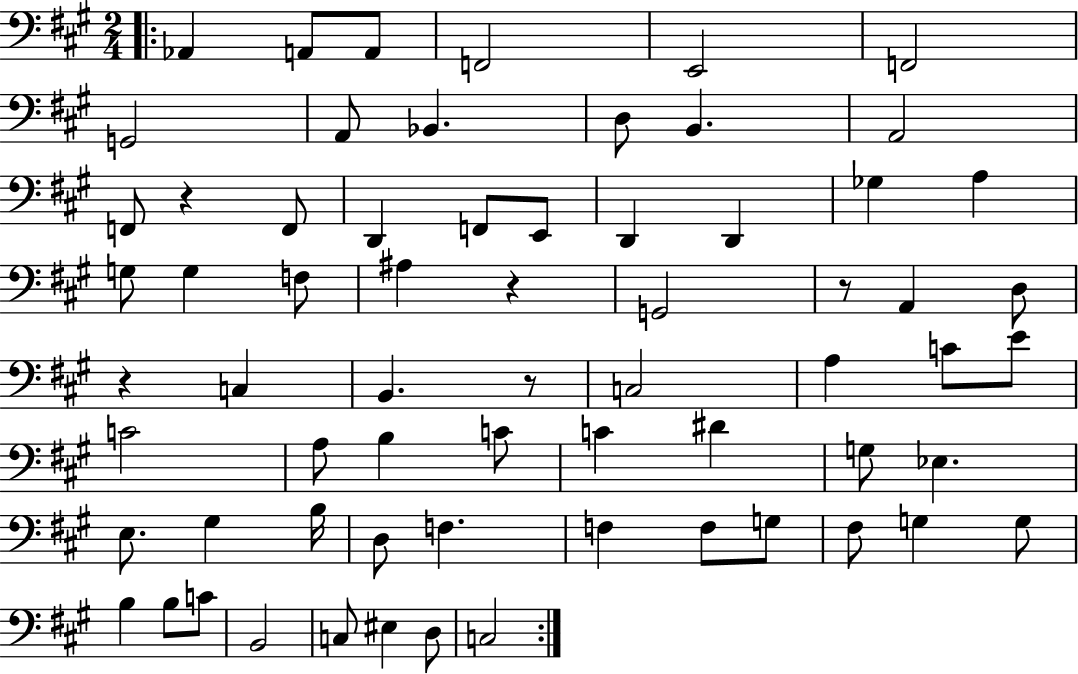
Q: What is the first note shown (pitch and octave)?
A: Ab2